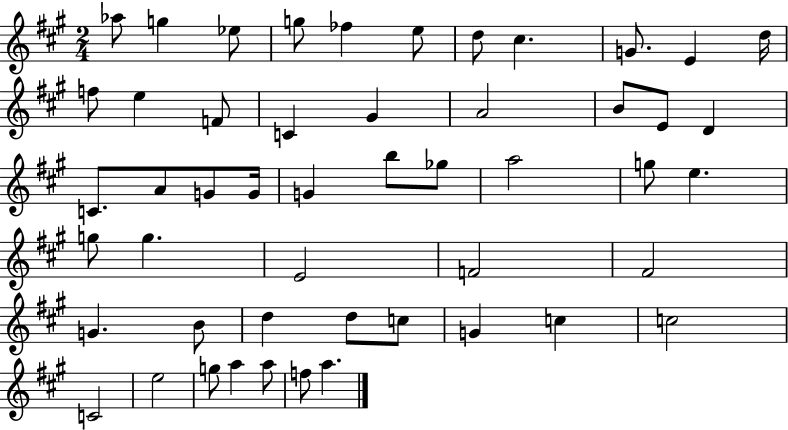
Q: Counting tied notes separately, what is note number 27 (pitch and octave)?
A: Gb5